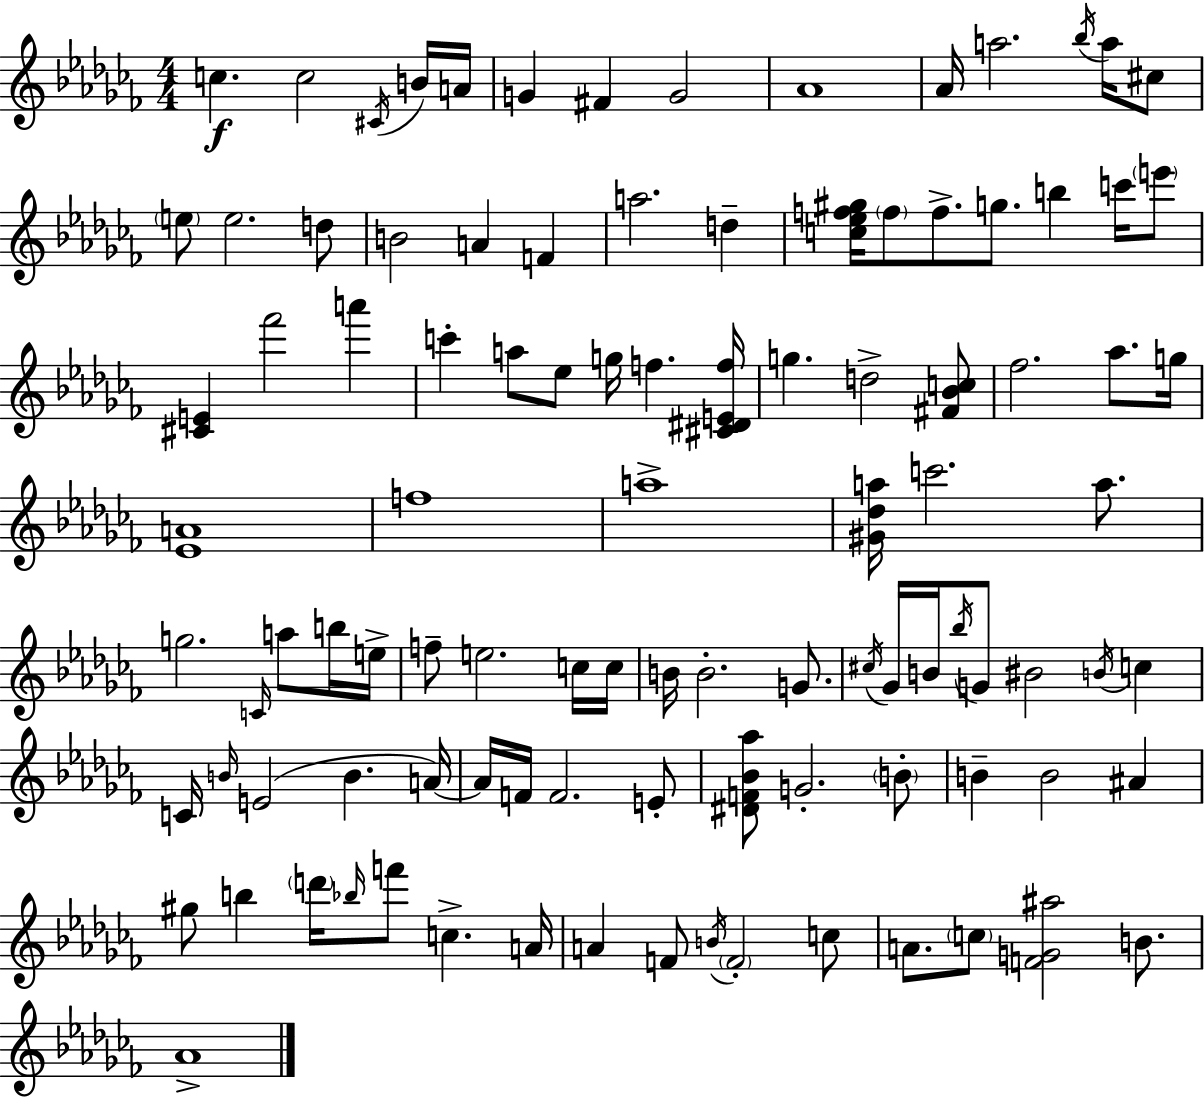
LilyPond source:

{
  \clef treble
  \numericTimeSignature
  \time 4/4
  \key aes \minor
  c''4.\f c''2 \acciaccatura { cis'16 } b'16 a'16 | g'4 fis'4 g'2 | aes'1 | aes'16 a''2. \acciaccatura { bes''16 } a''16 cis''8 | \break \parenthesize e''8 e''2. d''8 | b'2 a'4 f'4 | a''2. d''4-- | <c'' ees'' f'' gis''>16 \parenthesize f''8 f''8.-> g''8. b''4 c'''16 \parenthesize e'''8 | \break <cis' e'>4 fes'''2 a'''4 | c'''4-. a''8 ees''8 g''16 f''4. <cis' dis' e' f''>16 | g''4. d''2-> <fis' bes' c''>8 | fes''2. aes''8. g''16 | \break <ees' a'>1 | f''1 | a''1-> | <gis' des'' a''>16 c'''2. a''8. | \break g''2. \grace { c'16 } a''8 b''16 e''16-> | f''8-- e''2. c''16 c''16 | b'16 b'2.-. g'8. | \acciaccatura { cis''16 } ges'16 b'16 \acciaccatura { bes''16 } g'8 bis'2 \acciaccatura { b'16 } c''4 | \break c'16 \grace { b'16 }( e'2 b'4. a'16~) | a'16 f'16 f'2. e'8-. | <dis' f' bes' aes''>8 g'2.-. \parenthesize b'8-. | b'4-- b'2 ais'4 | \break gis''8 b''4 \parenthesize d'''16 \grace { bes''16 } f'''8 c''4.-> a'16 | a'4 f'8 \acciaccatura { b'16 } \parenthesize f'2-. c''8 | a'8. \parenthesize c''8 <f' g' ais''>2 b'8. | aes'1-> | \break \bar "|."
}